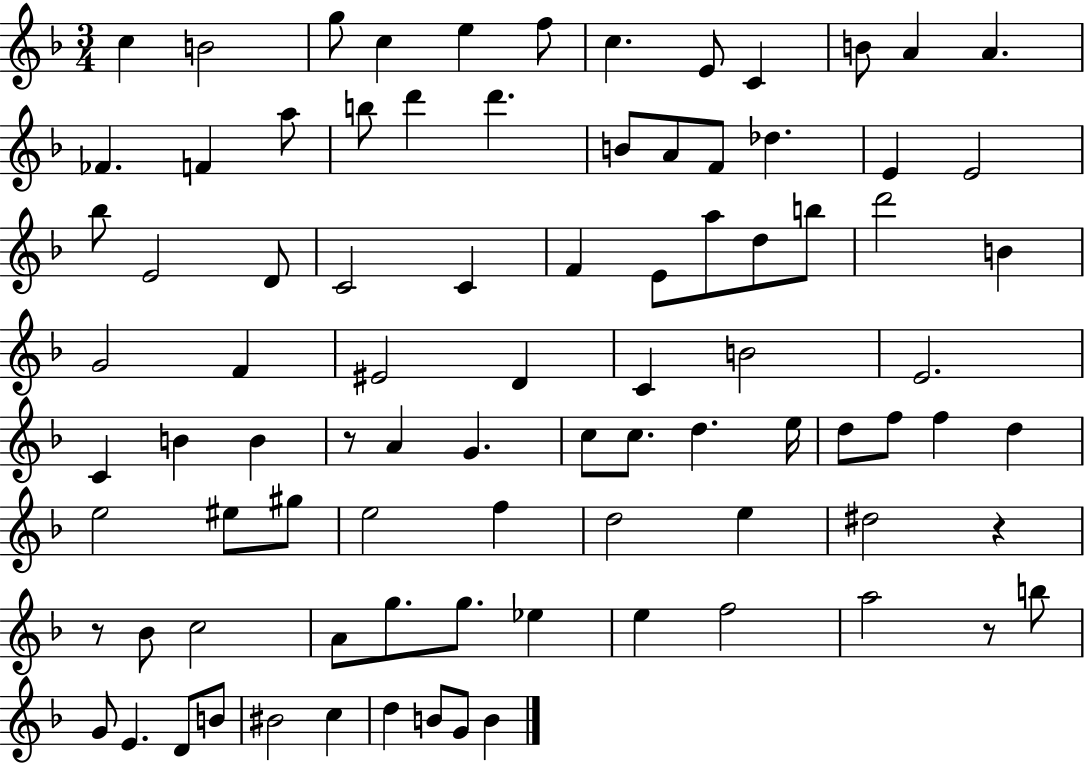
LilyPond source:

{
  \clef treble
  \numericTimeSignature
  \time 3/4
  \key f \major
  c''4 b'2 | g''8 c''4 e''4 f''8 | c''4. e'8 c'4 | b'8 a'4 a'4. | \break fes'4. f'4 a''8 | b''8 d'''4 d'''4. | b'8 a'8 f'8 des''4. | e'4 e'2 | \break bes''8 e'2 d'8 | c'2 c'4 | f'4 e'8 a''8 d''8 b''8 | d'''2 b'4 | \break g'2 f'4 | eis'2 d'4 | c'4 b'2 | e'2. | \break c'4 b'4 b'4 | r8 a'4 g'4. | c''8 c''8. d''4. e''16 | d''8 f''8 f''4 d''4 | \break e''2 eis''8 gis''8 | e''2 f''4 | d''2 e''4 | dis''2 r4 | \break r8 bes'8 c''2 | a'8 g''8. g''8. ees''4 | e''4 f''2 | a''2 r8 b''8 | \break g'8 e'4. d'8 b'8 | bis'2 c''4 | d''4 b'8 g'8 b'4 | \bar "|."
}